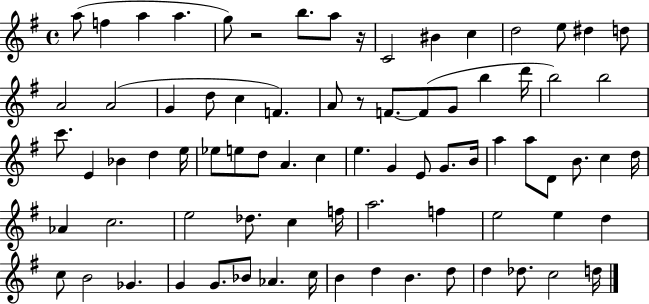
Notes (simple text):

A5/e F5/q A5/q A5/q. G5/e R/h B5/e. A5/e R/s C4/h B#4/q C5/q D5/h E5/e D#5/q D5/e A4/h A4/h G4/q D5/e C5/q F4/q. A4/e R/e F4/e. F4/e G4/e B5/q D6/s B5/h B5/h C6/e. E4/q Bb4/q D5/q E5/s Eb5/e E5/e D5/e A4/q. C5/q E5/q. G4/q E4/e G4/e. B4/s A5/q A5/e D4/e B4/e. C5/q D5/s Ab4/q C5/h. E5/h Db5/e. C5/q F5/s A5/h. F5/q E5/h E5/q D5/q C5/e B4/h Gb4/q. G4/q G4/e. Bb4/e Ab4/q. C5/s B4/q D5/q B4/q. D5/e D5/q Db5/e. C5/h D5/s